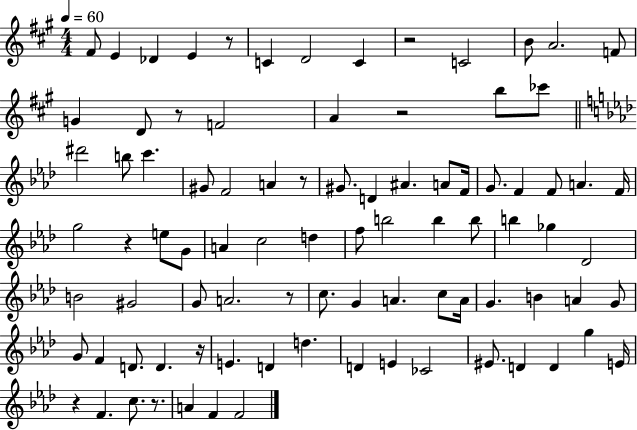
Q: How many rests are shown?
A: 10